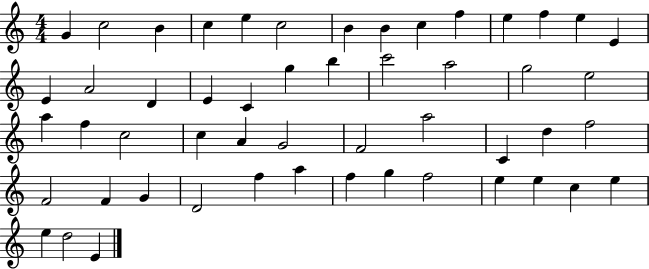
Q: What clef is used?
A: treble